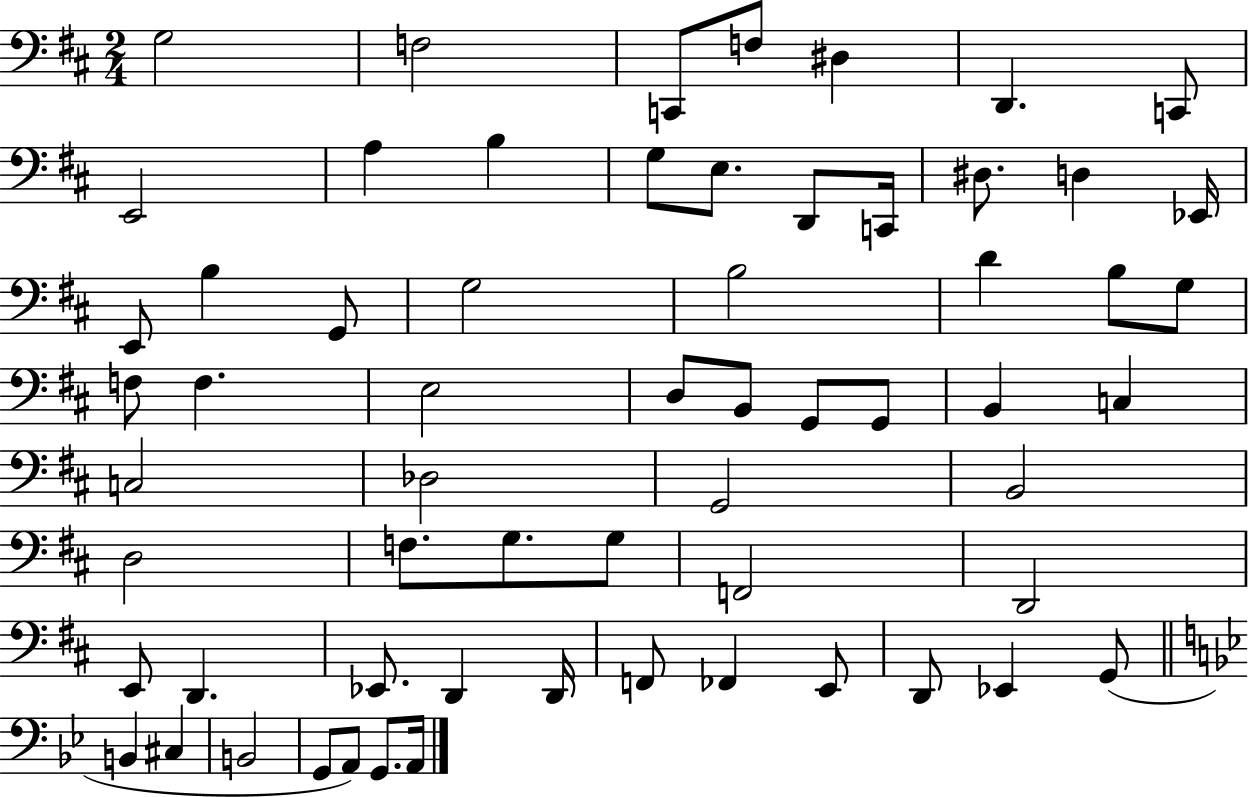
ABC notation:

X:1
T:
M:2/4
L:1/8
K:D clef=bass
G,4 | =F,4 | =C,, =F, ^D,2 | D,,3 =C,, |
E,,4 | A,2 B,2 | G, E,3/2 D,, =C,,/2 | ^D,3/2 =D,2 _E,,/2 |
E,, B,2 G,, | G,4 | B,4 | D2 B, G, |
=F, =F,3 | E,4 | D, B,, G,, G,, | B,,2 =C,2 |
=C,4 | _D,4 | G,,4 | B,,4 |
D,4 | =F,3/2 G,3/2 G, | =F,,4 | D,,4 |
E,, D,,3 | _E,,3/2 D,,2 D,,/2 | =F,, _F,,2 E,, | D,, _E,,2 (G,, ||
K:Bb clef=bass
=B,,2 ^C,2 | =B,,4 | G,, A,,) G,,3/2 A,,/2 |]